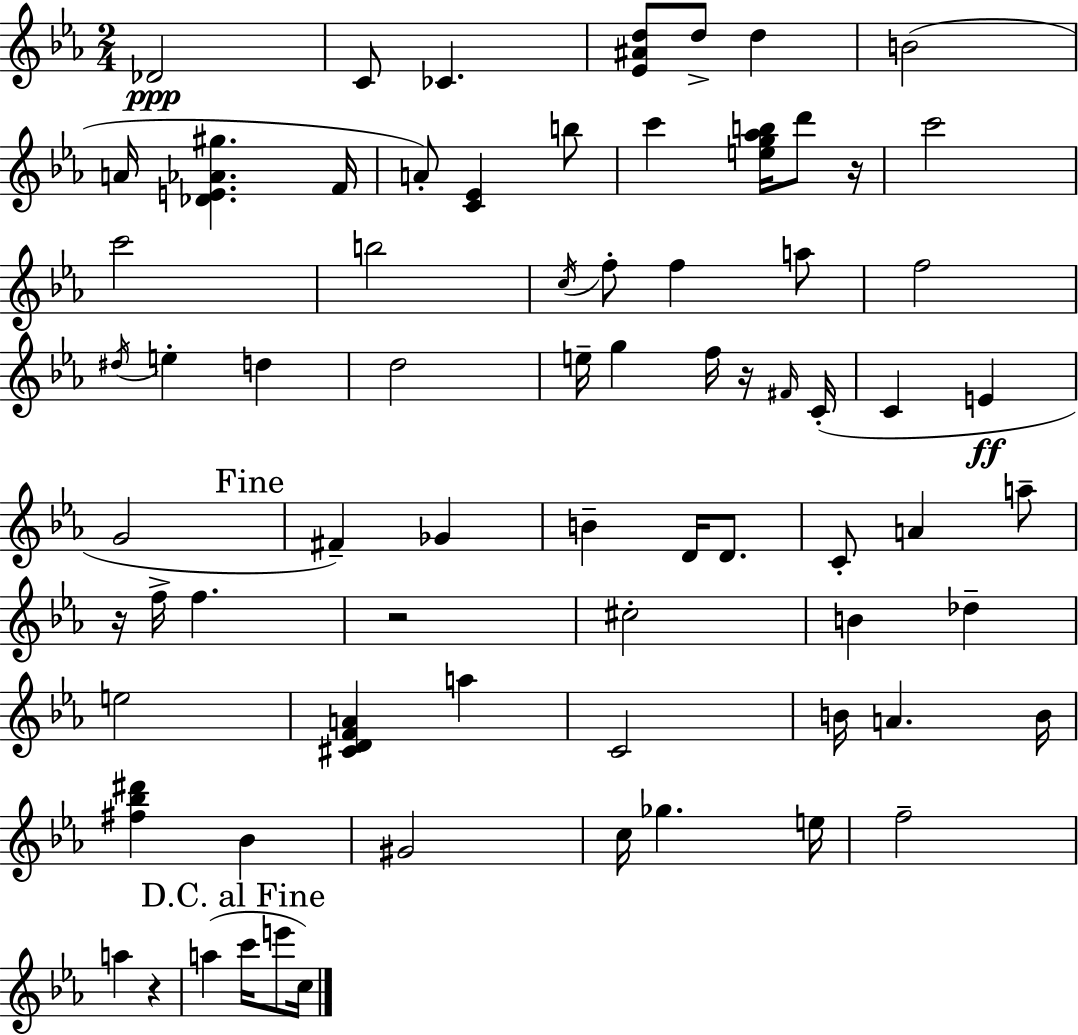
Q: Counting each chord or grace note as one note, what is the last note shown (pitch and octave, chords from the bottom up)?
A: C5